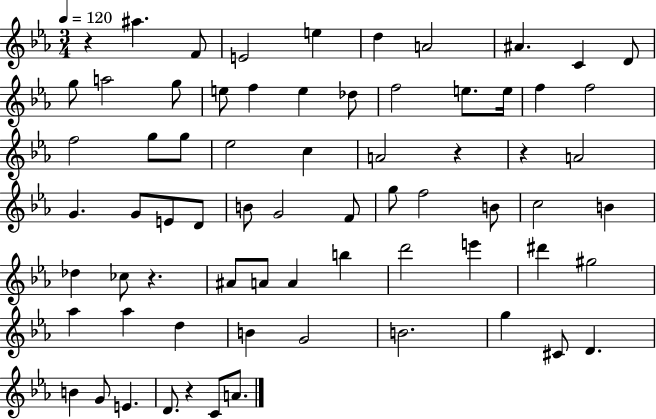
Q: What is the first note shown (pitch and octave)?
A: A#5